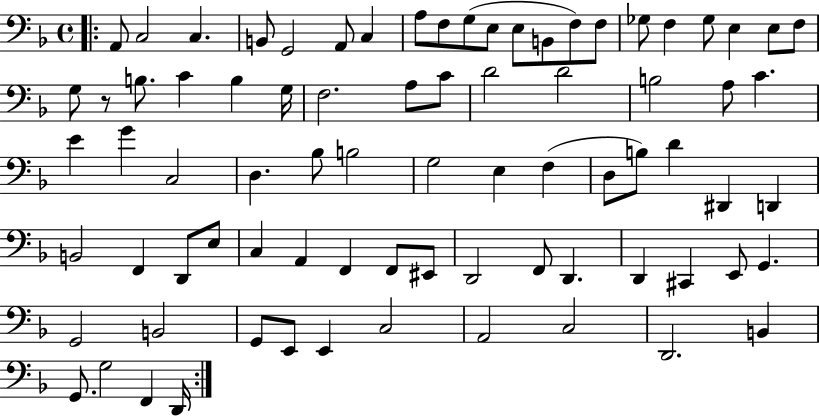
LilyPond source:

{
  \clef bass
  \time 4/4
  \defaultTimeSignature
  \key f \major
  \repeat volta 2 { \bar ".|:" a,8 c2 c4. | b,8 g,2 a,8 c4 | a8 f8 g8( e8 e8 b,8 f8) f8 | ges8 f4 ges8 e4 e8 f8 | \break g8 r8 b8. c'4 b4 g16 | f2. a8 c'8 | d'2 d'2 | b2 a8 c'4. | \break e'4 g'4 c2 | d4. bes8 b2 | g2 e4 f4( | d8 b8) d'4 dis,4 d,4 | \break b,2 f,4 d,8 e8 | c4 a,4 f,4 f,8 eis,8 | d,2 f,8 d,4. | d,4 cis,4 e,8 g,4. | \break g,2 b,2 | g,8 e,8 e,4 c2 | a,2 c2 | d,2. b,4 | \break g,8. g2 f,4 d,16 | }
}